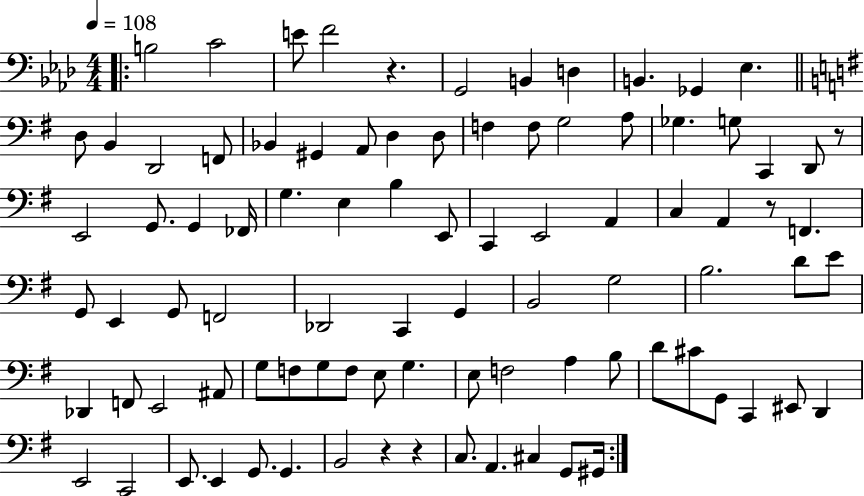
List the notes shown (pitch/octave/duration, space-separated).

B3/h C4/h E4/e F4/h R/q. G2/h B2/q D3/q B2/q. Gb2/q Eb3/q. D3/e B2/q D2/h F2/e Bb2/q G#2/q A2/e D3/q D3/e F3/q F3/e G3/h A3/e Gb3/q. G3/e C2/q D2/e R/e E2/h G2/e. G2/q Fb2/s G3/q. E3/q B3/q E2/e C2/q E2/h A2/q C3/q A2/q R/e F2/q. G2/e E2/q G2/e F2/h Db2/h C2/q G2/q B2/h G3/h B3/h. D4/e E4/e Db2/q F2/e E2/h A#2/e G3/e F3/e G3/e F3/e E3/e G3/q. E3/e F3/h A3/q B3/e D4/e C#4/e G2/e C2/q E#2/e D2/q E2/h C2/h E2/e. E2/q G2/e. G2/q. B2/h R/q R/q C3/e. A2/q. C#3/q G2/e G#2/s